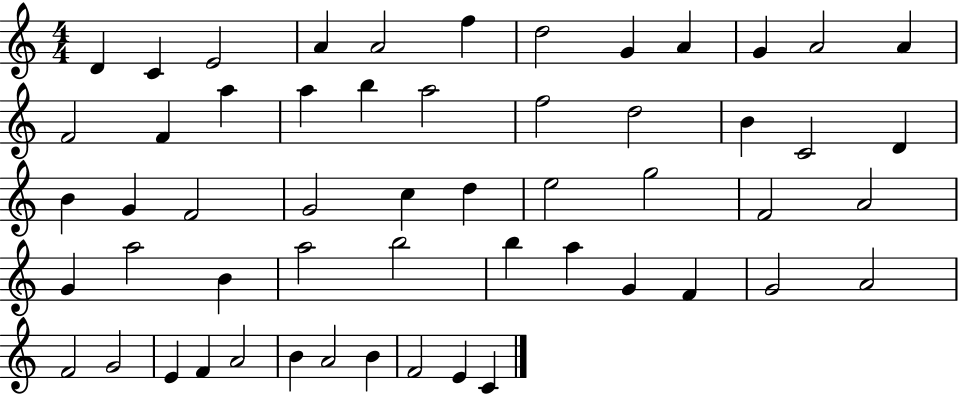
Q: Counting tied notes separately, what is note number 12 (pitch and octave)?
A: A4